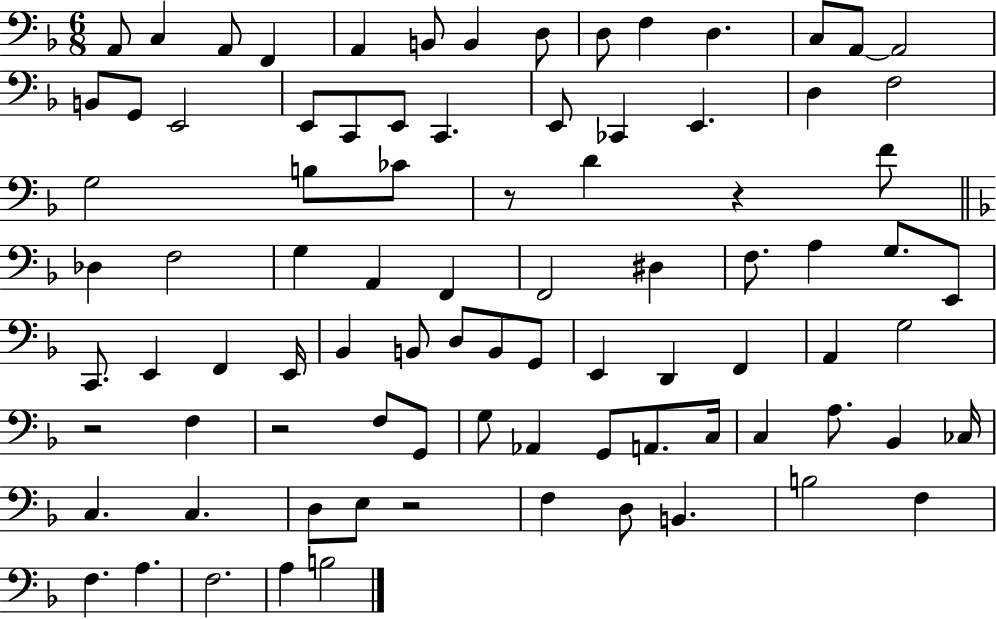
{
  \clef bass
  \numericTimeSignature
  \time 6/8
  \key f \major
  a,8 c4 a,8 f,4 | a,4 b,8 b,4 d8 | d8 f4 d4. | c8 a,8~ a,2 | \break b,8 g,8 e,2 | e,8 c,8 e,8 c,4. | e,8 ces,4 e,4. | d4 f2 | \break g2 b8 ces'8 | r8 d'4 r4 f'8 | \bar "||" \break \key f \major des4 f2 | g4 a,4 f,4 | f,2 dis4 | f8. a4 g8. e,8 | \break c,8. e,4 f,4 e,16 | bes,4 b,8 d8 b,8 g,8 | e,4 d,4 f,4 | a,4 g2 | \break r2 f4 | r2 f8 g,8 | g8 aes,4 g,8 a,8. c16 | c4 a8. bes,4 ces16 | \break c4. c4. | d8 e8 r2 | f4 d8 b,4. | b2 f4 | \break f4. a4. | f2. | a4 b2 | \bar "|."
}